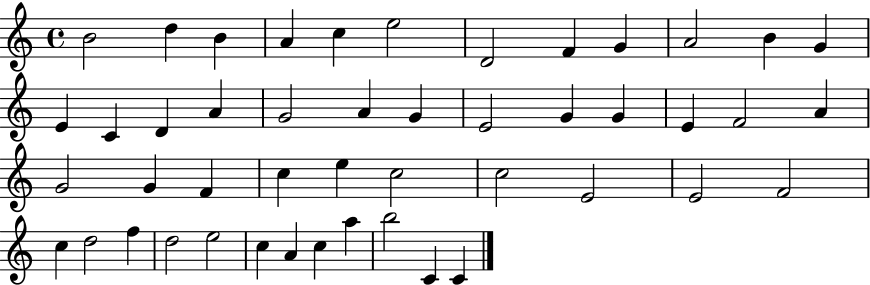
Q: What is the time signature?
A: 4/4